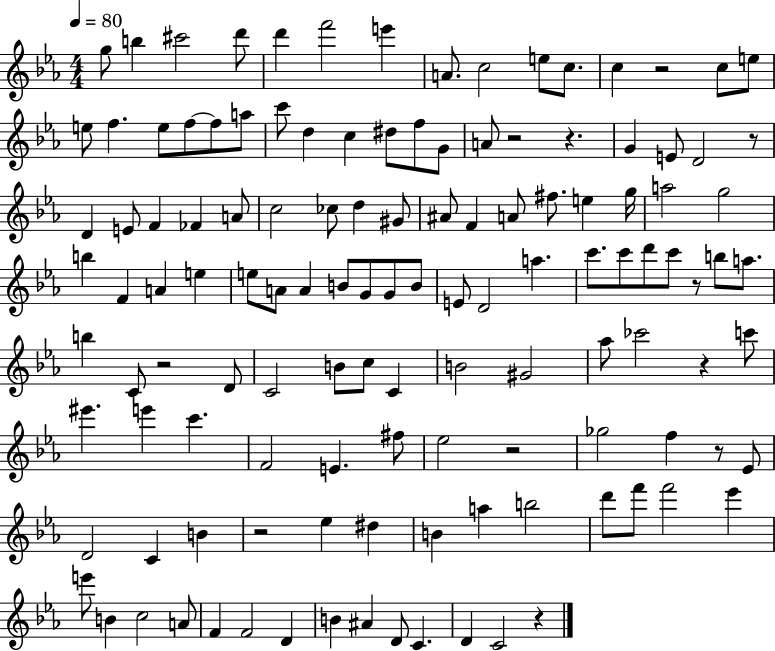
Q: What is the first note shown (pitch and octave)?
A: G5